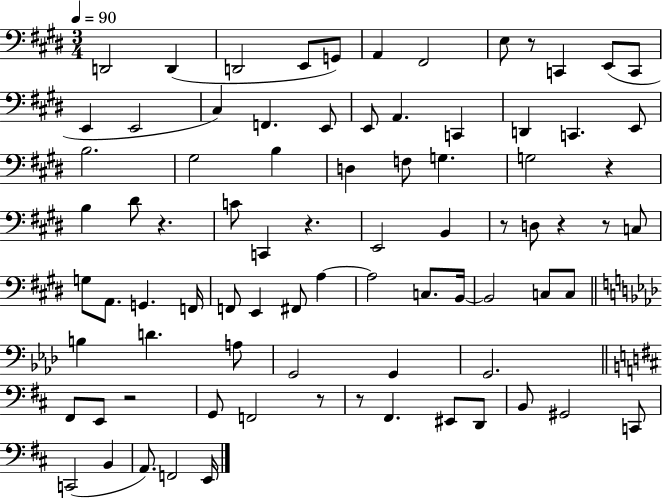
{
  \clef bass
  \numericTimeSignature
  \time 3/4
  \key e \major
  \tempo 4 = 90
  d,2 d,4( | d,2 e,8 g,8) | a,4 fis,2 | e8 r8 c,4 e,8( c,8 | \break e,4 e,2 | cis4) f,4. e,8 | e,8 a,4. c,4 | d,4 c,4. e,8 | \break b2. | gis2 b4 | d4 f8 g4. | g2 r4 | \break b4 dis'8 r4. | c'8 c,4 r4. | e,2 b,4 | r8 d8 r4 r8 c8 | \break g8 a,8. g,4. f,16 | f,8 e,4 fis,8 a4~ | a2 c8. b,16~ | b,2 c8 c8 | \break \bar "||" \break \key aes \major b4 d'4. a8 | g,2 g,4 | g,2. | \bar "||" \break \key b \minor fis,8 e,8 r2 | g,8 f,2 r8 | r8 fis,4. eis,8 d,8 | b,8 gis,2 c,8 | \break c,2( b,4 | a,8.) f,2 e,16 | \bar "|."
}